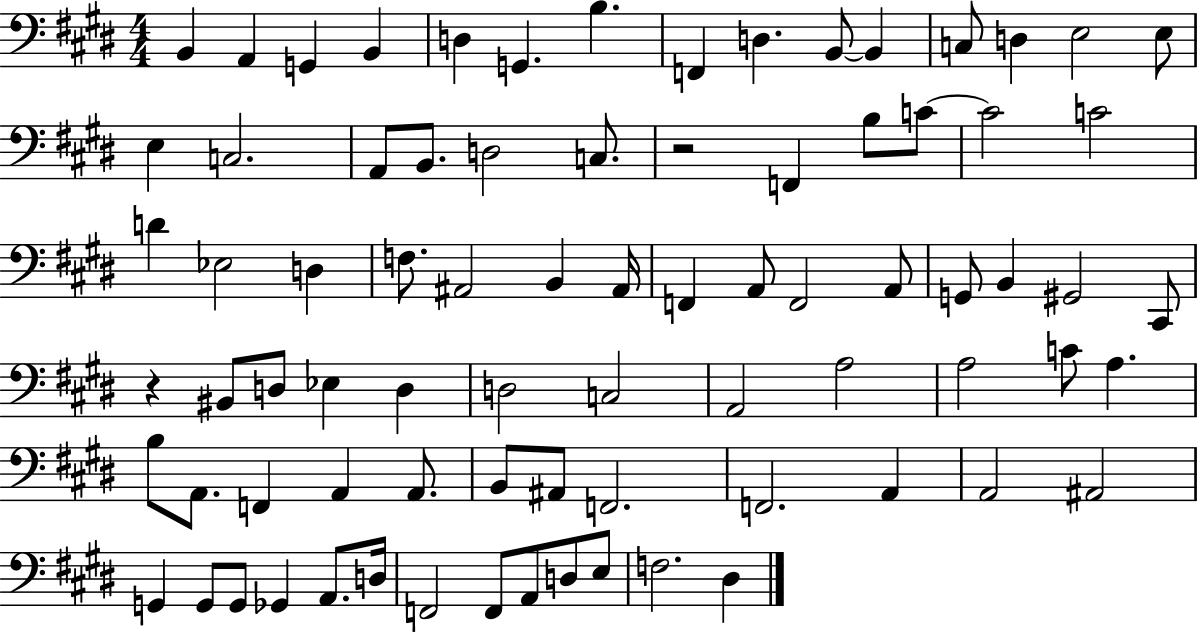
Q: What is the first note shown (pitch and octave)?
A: B2